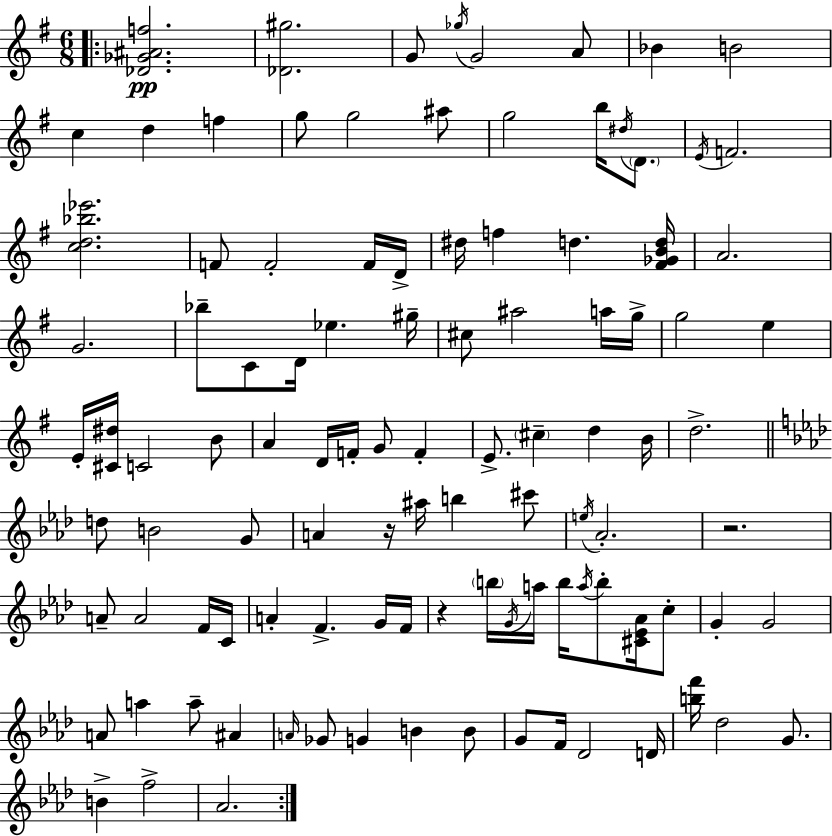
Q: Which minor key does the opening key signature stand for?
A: E minor